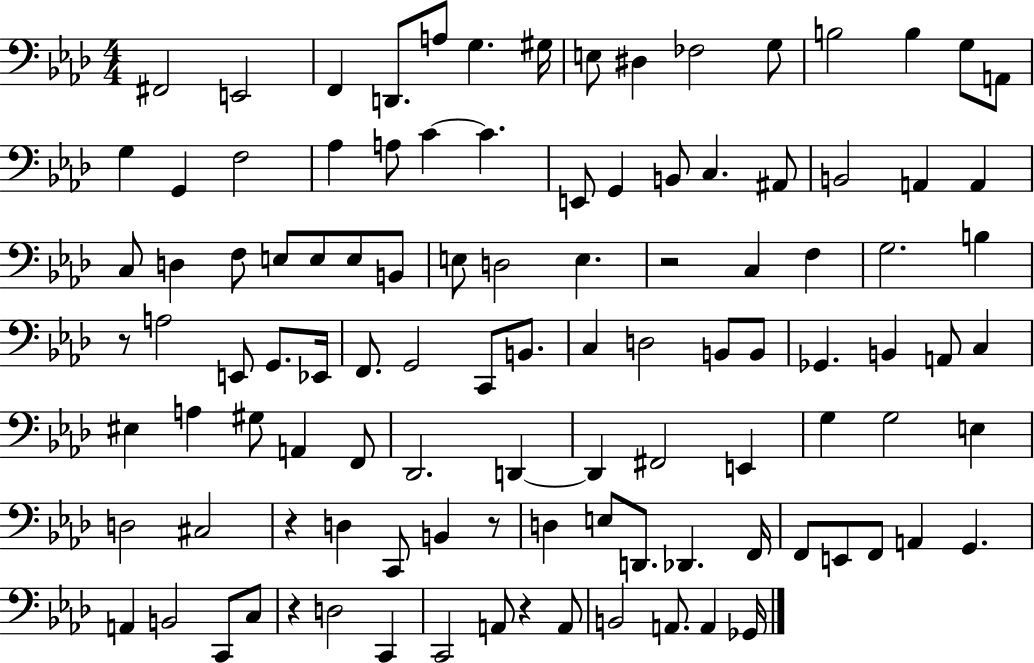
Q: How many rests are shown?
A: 6